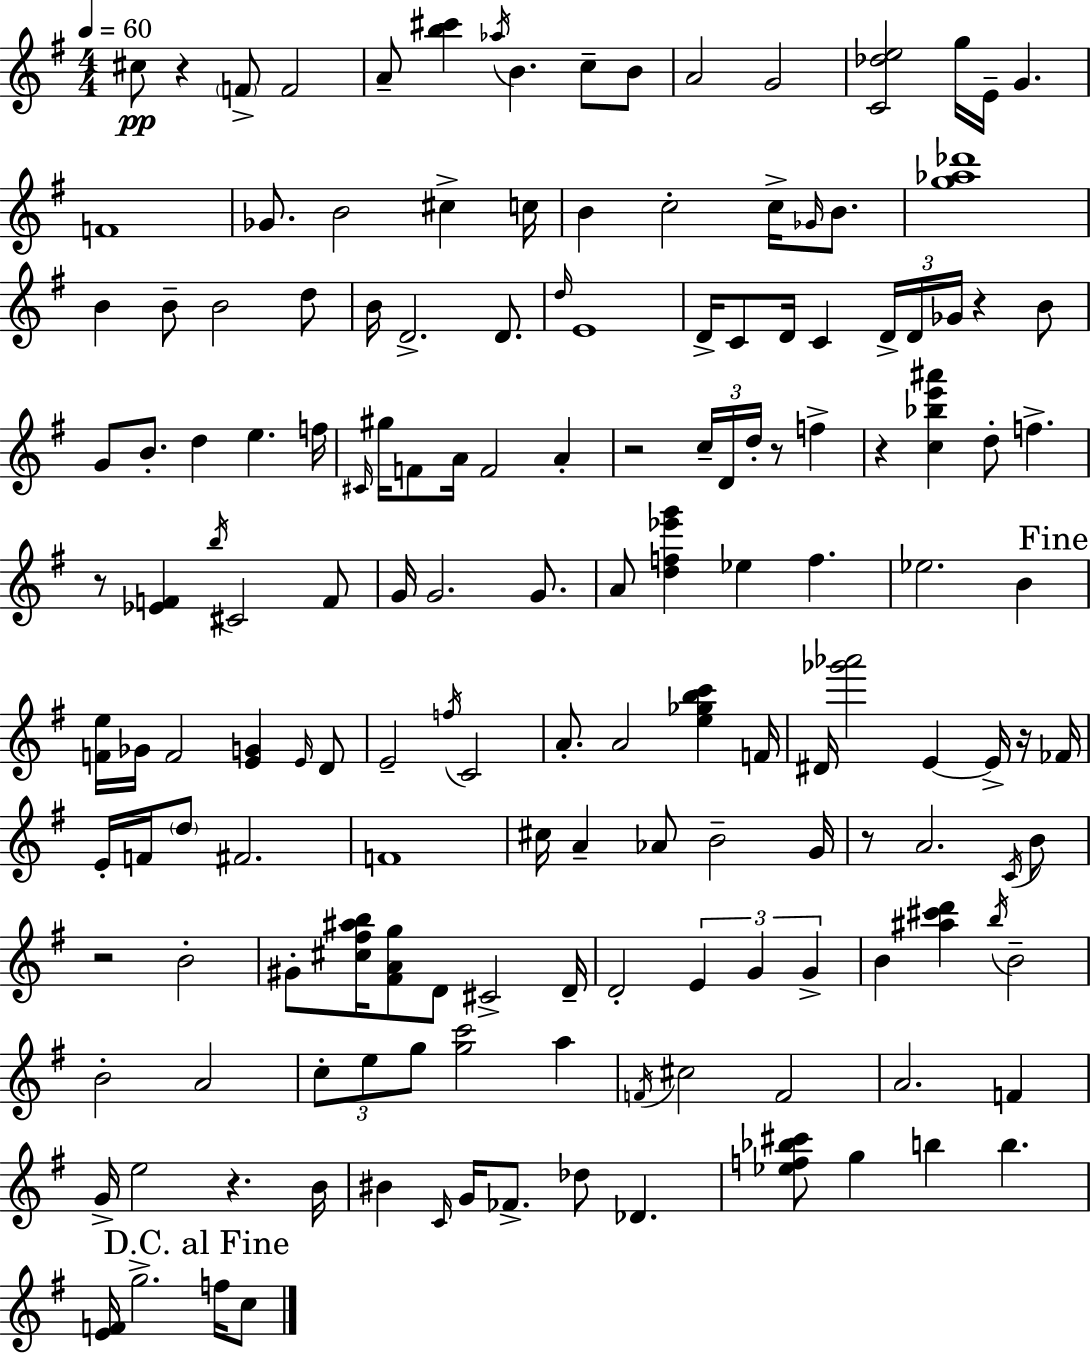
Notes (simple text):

C#5/e R/q F4/e F4/h A4/e [B5,C#6]/q {Ab5/s} B4/q. C5/e B4/e A4/h G4/h [C4,Db5,E5]/h G5/s E4/s G4/q. F4/w Gb4/e. B4/h C#5/q C5/s B4/q C5/h C5/s {Gb4/s} B4/e. [G5,Ab5,Db6]/w B4/q B4/e B4/h D5/e B4/s D4/h. D4/e. {D5/s} E4/w D4/s C4/e D4/s C4/q 3(D4/s D4/s Gb4/s) R/q B4/e G4/e B4/e. D5/q E5/q. F5/s {C#4/s} G#5/s F4/e A4/s F4/h A4/q R/h 3(C5/s D4/s D5/s) R/e F5/q R/q [C5,Bb5,E6,A#6]/q D5/e F5/q. R/e [Eb4,F4]/q {B5/s} C#4/h F4/e G4/s G4/h. G4/e. A4/e [D5,F5,Eb6,G6]/q Eb5/q F5/q. Eb5/h. B4/q [F4,E5]/s Gb4/s F4/h [E4,G4]/q {E4/s} D4/e E4/h {F5/s} C4/h A4/e. A4/h [E5,Gb5,B5,C6]/q F4/s D#4/s [Gb6,Ab6]/h E4/q E4/s R/s Fb4/s E4/s F4/s D5/e F#4/h. F4/w C#5/s A4/q Ab4/e B4/h G4/s R/e A4/h. {C4/s} B4/e R/h B4/h G#4/e [C#5,F#5,A#5,B5]/s [F#4,A4,G5]/e D4/e C#4/h D4/s D4/h 3(E4/q G4/q G4/q) B4/q [A#5,C#6,D6]/q {B5/s} B4/h B4/h A4/h 3(C5/e E5/e G5/e) [G5,C6]/h A5/q {F4/s} C#5/h F4/h A4/h. F4/q G4/s E5/h R/q. B4/s B#4/q {C4/s} G4/s Fb4/e. Db5/e Db4/q. [Eb5,F5,Bb5,C#6]/e G5/q B5/q B5/q. [E4,F4]/s G5/h. F5/s C5/e